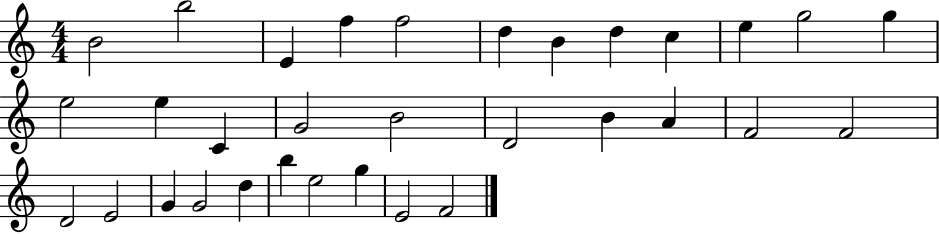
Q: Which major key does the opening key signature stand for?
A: C major